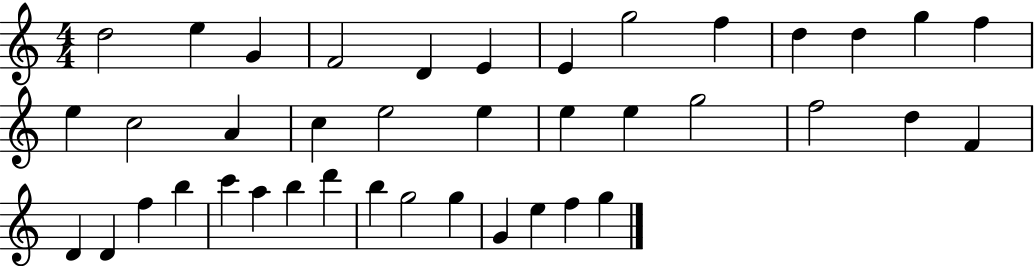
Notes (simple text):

D5/h E5/q G4/q F4/h D4/q E4/q E4/q G5/h F5/q D5/q D5/q G5/q F5/q E5/q C5/h A4/q C5/q E5/h E5/q E5/q E5/q G5/h F5/h D5/q F4/q D4/q D4/q F5/q B5/q C6/q A5/q B5/q D6/q B5/q G5/h G5/q G4/q E5/q F5/q G5/q